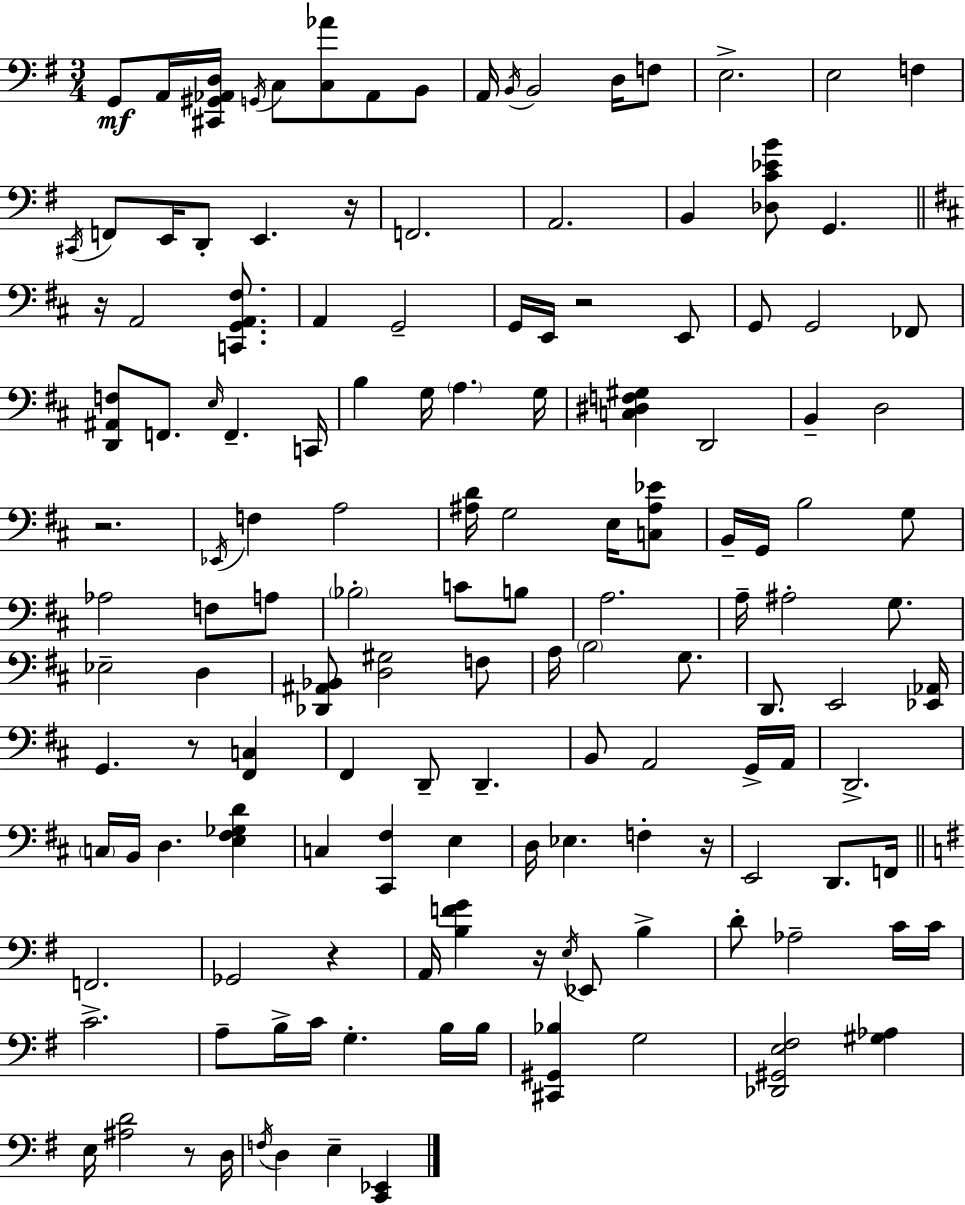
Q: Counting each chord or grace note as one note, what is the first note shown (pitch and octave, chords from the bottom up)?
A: G2